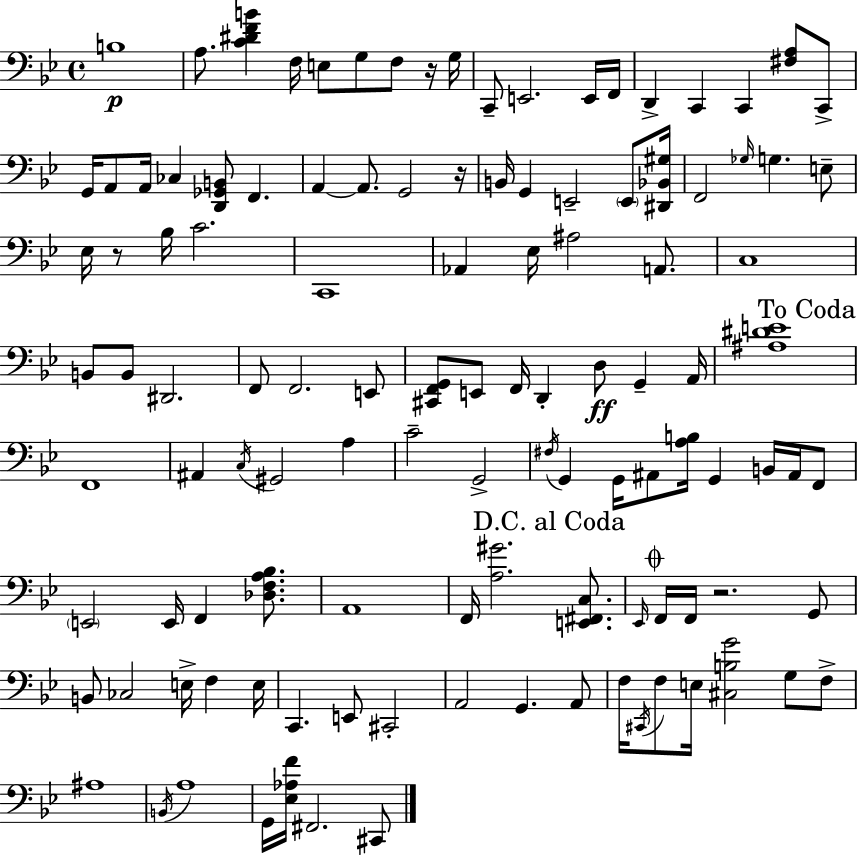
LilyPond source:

{
  \clef bass
  \time 4/4
  \defaultTimeSignature
  \key bes \major
  b1\p | a8. <c' dis' f' b'>4 f16 e8 g8 f8 r16 g16 | c,8-- e,2. e,16 f,16 | d,4-> c,4 c,4 <fis a>8 c,8-> | \break g,16 a,8 a,16 ces4 <d, ges, b,>8 f,4. | a,4~ a,8. g,2 r16 | b,16 g,4 e,2-- \parenthesize e,8 <dis, bes, gis>16 | f,2 \grace { ges16 } g4. e8-- | \break ees16 r8 bes16 c'2. | c,1 | aes,4 ees16 ais2 a,8. | c1 | \break b,8 b,8 dis,2. | f,8 f,2. e,8 | <cis, f, g,>8 e,8 f,16 d,4-. d8\ff g,4-- a,16 | <ais dis' e'>1 | \break \once \override Score.RehearsalMark.break-visibility = #begin-of-line-invisible \once \override Score.RehearsalMark.self-alignment-X = #RIGHT \mark "To Coda" f,1 | ais,4 \acciaccatura { c16 } gis,2 a4 | c'2-- g,2-> | \acciaccatura { fis16 } g,4 g,16 ais,8 <a b>16 g,4 b,16 ais,16 f,8 | \break \parenthesize e,2 e,16 f,4 <des f a bes>8. | a,1 | f,16 <a gis'>2. <e, fis, c>8. | \once \override Score.RehearsalMark.break-visibility = #begin-of-line-invisible \once \override Score.RehearsalMark.self-alignment-X = #RIGHT \mark "D.C. al Coda" \grace { ees,16 } <>^\markup { \musicglyph "scripts.coda" } f,16 f,16 r2. g,8 | \break b,8 ces2 e16-> f4 e16 | c,4. e,8 cis,2-. | a,2 g,4. a,8 | f16 \acciaccatura { cis,16 } f8 e16 <cis b g'>2 g8 f8-> | \break ais1 | \acciaccatura { b,16 } a1 | g,16 <ees aes f'>16 fis,2. cis,8 | \bar "|."
}